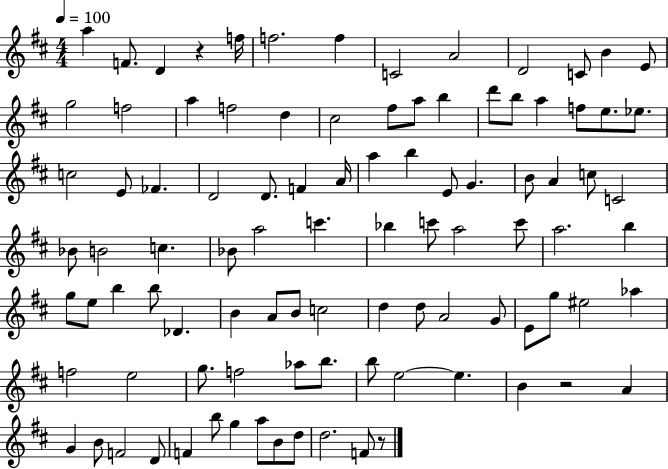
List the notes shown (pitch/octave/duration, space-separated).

A5/q F4/e. D4/q R/q F5/s F5/h. F5/q C4/h A4/h D4/h C4/e B4/q E4/e G5/h F5/h A5/q F5/h D5/q C#5/h F#5/e A5/e B5/q D6/e B5/e A5/q F5/e E5/e. Eb5/e. C5/h E4/e Fb4/q. D4/h D4/e. F4/q A4/s A5/q B5/q E4/e G4/q. B4/e A4/q C5/e C4/h Bb4/e B4/h C5/q. Bb4/e A5/h C6/q. Bb5/q C6/e A5/h C6/e A5/h. B5/q G5/e E5/e B5/q B5/e Db4/q. B4/q A4/e B4/e C5/h D5/q D5/e A4/h G4/e E4/e G5/e E#5/h Ab5/q F5/h E5/h G5/e. F5/h Ab5/e B5/e. B5/e E5/h E5/q. B4/q R/h A4/q G4/q B4/e F4/h D4/e F4/q B5/e G5/q A5/e B4/e D5/e D5/h. F4/e R/e